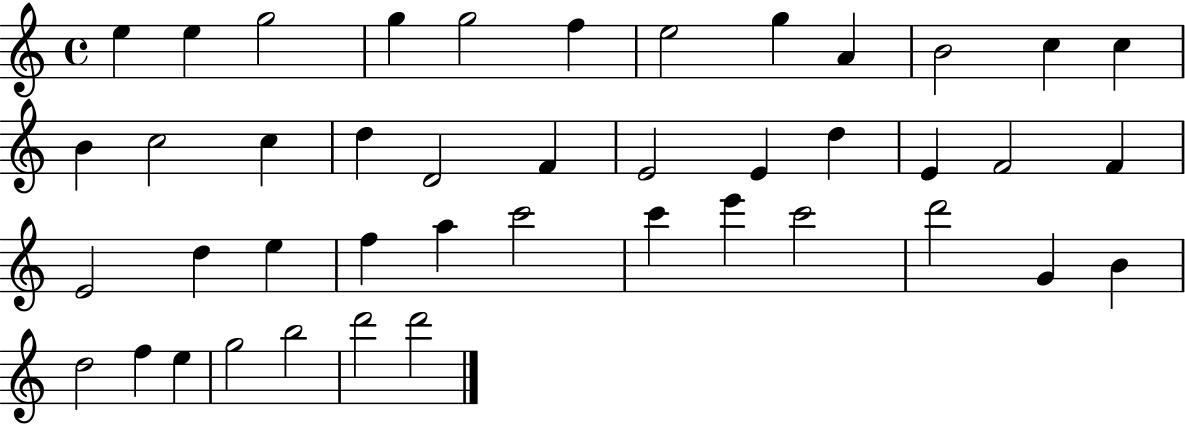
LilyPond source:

{
  \clef treble
  \time 4/4
  \defaultTimeSignature
  \key c \major
  e''4 e''4 g''2 | g''4 g''2 f''4 | e''2 g''4 a'4 | b'2 c''4 c''4 | \break b'4 c''2 c''4 | d''4 d'2 f'4 | e'2 e'4 d''4 | e'4 f'2 f'4 | \break e'2 d''4 e''4 | f''4 a''4 c'''2 | c'''4 e'''4 c'''2 | d'''2 g'4 b'4 | \break d''2 f''4 e''4 | g''2 b''2 | d'''2 d'''2 | \bar "|."
}